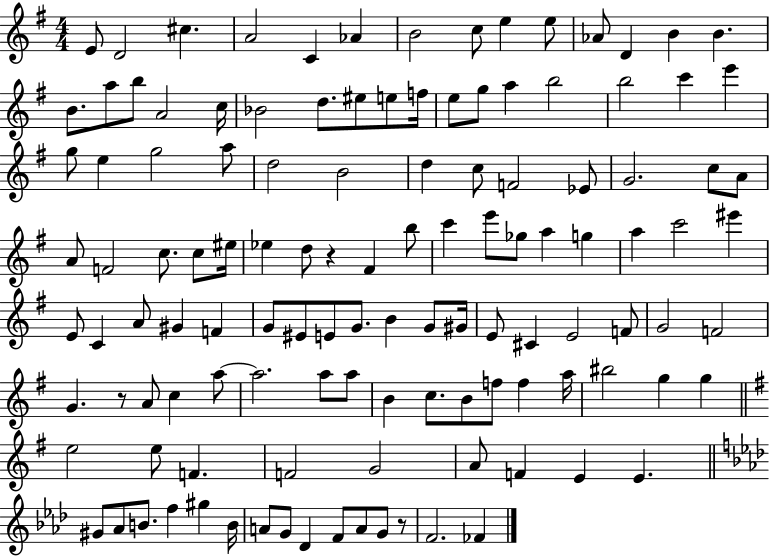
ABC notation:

X:1
T:
M:4/4
L:1/8
K:G
E D4 ^c3 | A4 C2 _A2 | B4 c e2 e | _A D2 B2 B3 |
B3/2 a b A4 c/2 | _B4 d3/2 ^e =e =f/2 | e g a2 b4 | b4 c'2 e'2 |
g e2 g4 a | d4 B4 | d2 c =F4 _E | G6 c A |
A =F4 c3/2 c ^e/2 | _e2 d z2 F2 b | c'2 e' _g a2 =g2 | a2 c'4 ^e'2 |
E C2 A ^G2 =F2 | G ^E =E G3/2 B2 G ^G/2 | E ^C2 E4 =F | G4 =F4 |
G3 z A c2 a- | a6 a a | B2 c3/2 B =f =f2 a/2 | ^b4 g2 g2 ||
K:Em
e4 e =F3 | =F4 G4 | A =F2 E2 E3 ||
K:Fm
^G A =B3/2 f2 ^g2 =B/2 | =A G D2 F =A G z | F6 _F2 |]